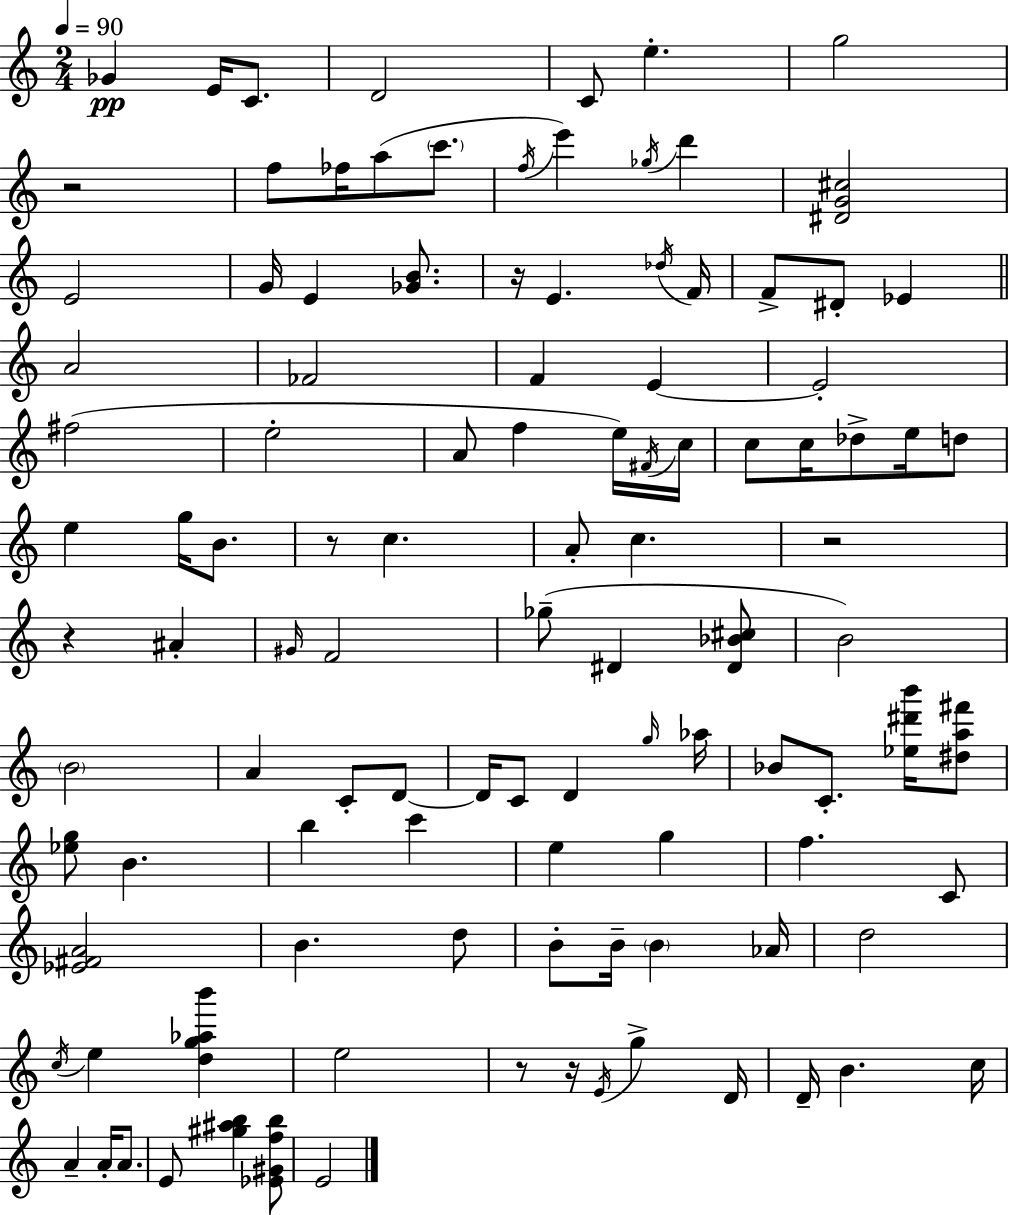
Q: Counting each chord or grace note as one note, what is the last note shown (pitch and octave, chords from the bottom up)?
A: E4